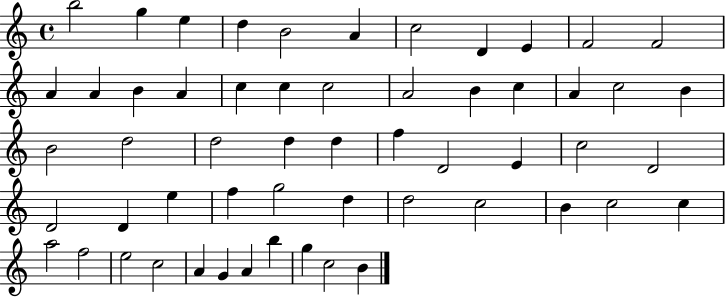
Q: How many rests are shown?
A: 0